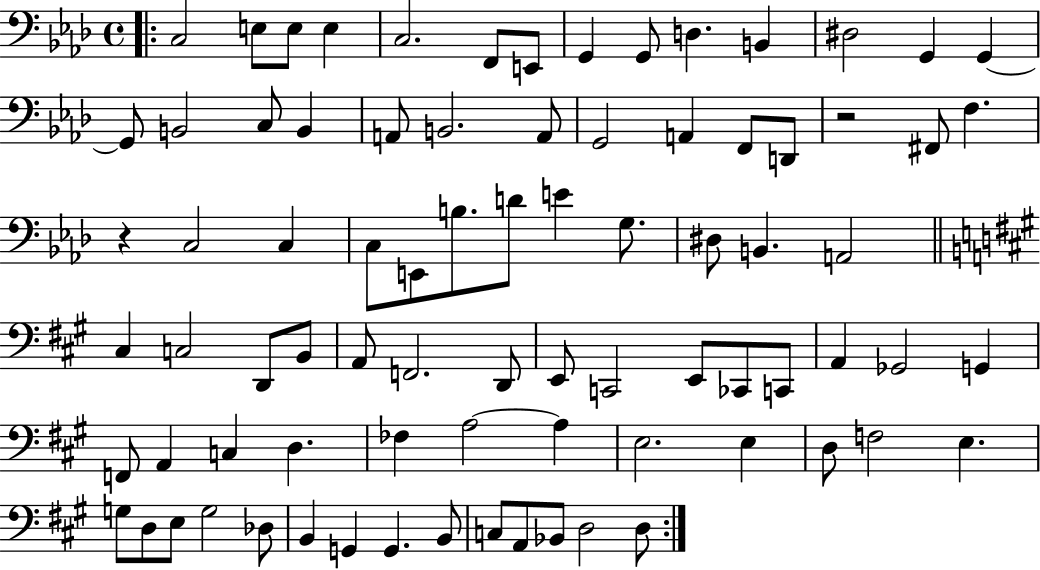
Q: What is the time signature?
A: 4/4